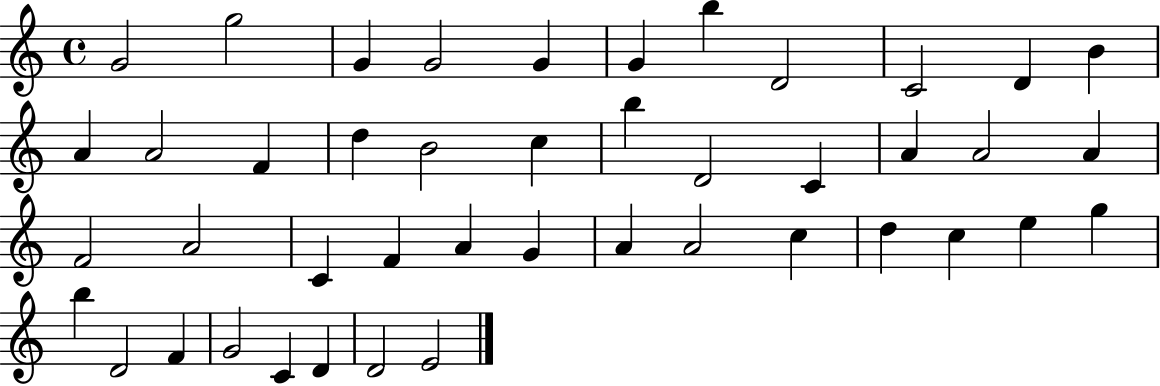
X:1
T:
M:C
L:1/8
K:C
G4 g4 | G2 G4 G2 | G2 b2 D4 | C4 D2 B2 |
A2 A4 F2 | d2 B4 c2 | b2 D4 C2 | A2 A4 A2 |
F4 A4 | C2 F2 A2 G2 | A2 A4 c2 | d2 c2 e2 g2 |
b2 D4 F2 | G4 C2 D2 | D4 E4 |]